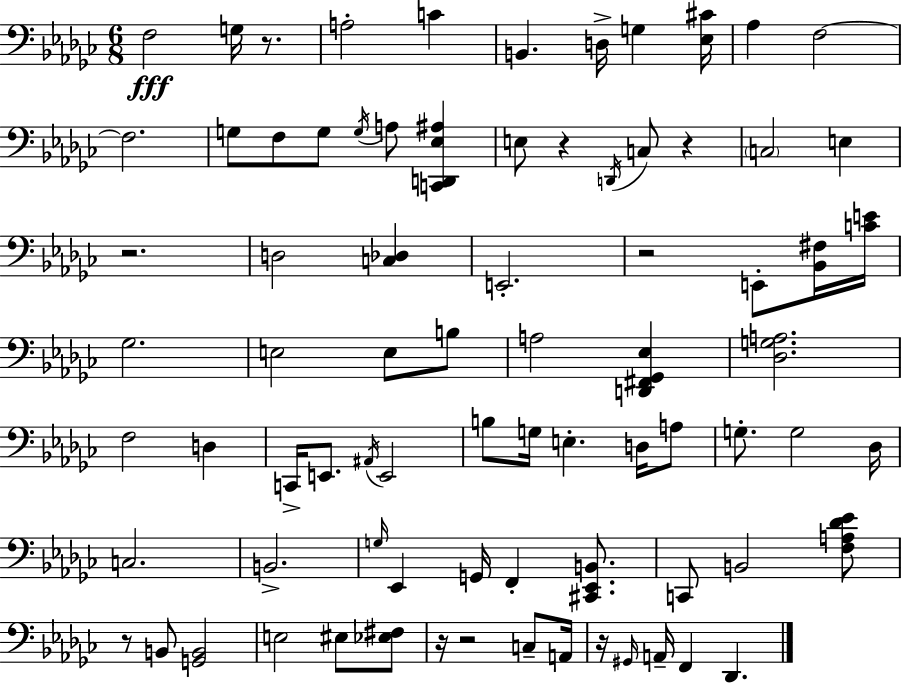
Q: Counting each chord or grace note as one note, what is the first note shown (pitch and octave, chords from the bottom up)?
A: F3